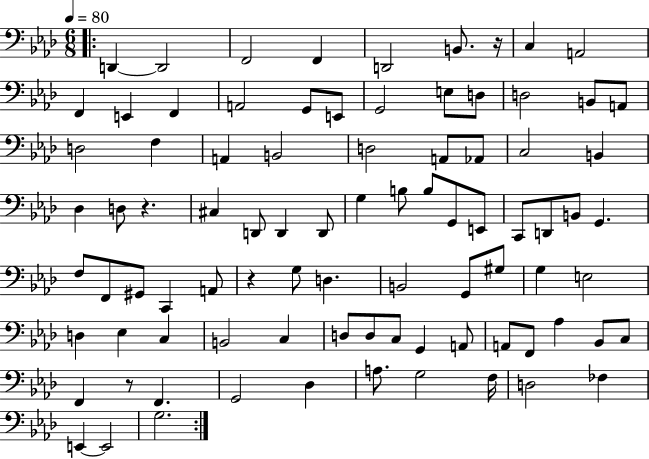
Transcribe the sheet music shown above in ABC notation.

X:1
T:
M:6/8
L:1/8
Q:1/4=80
K:Ab clef=bass
|: =D,,2- =D,,4 | F,,4 F,,2 | =D,,4 =B,,3/2 z/2 | C,2 =A,,4 |
F,,2 =E,,2 F,,2 | =A,,4 G,, =E,, | G,,4 =E, =D, | =D,4 =B,, =A,, |
=D,4 F,2 | =A,,2 =B,,4 | =D,4 =A,, _A,, | C,4 =B,,2 |
D,2 =D, z3 | ^C,2 =D,, =D,,2 =D,, | G,2 =B, =B, G,, =E,, | C,, =D,, =B,, G,,3 |
F, F,, ^G,, C,,2 =A,, | z2 G, =D,3 | =B,,4 G,, ^G, | G,2 =E,4 |
=D,2 E,2 C,2 | =B,,4 C,2 | =D, =D, C, G,,2 =A,, | =A,, F,, _A,2 B,, C, |
F,,2 z F,,3 | G,,4 D,2 | =A,3/2 G,4 F,/2 | =D,4 _F,2 |
=E,,2- =E,,4 | G,6 :|